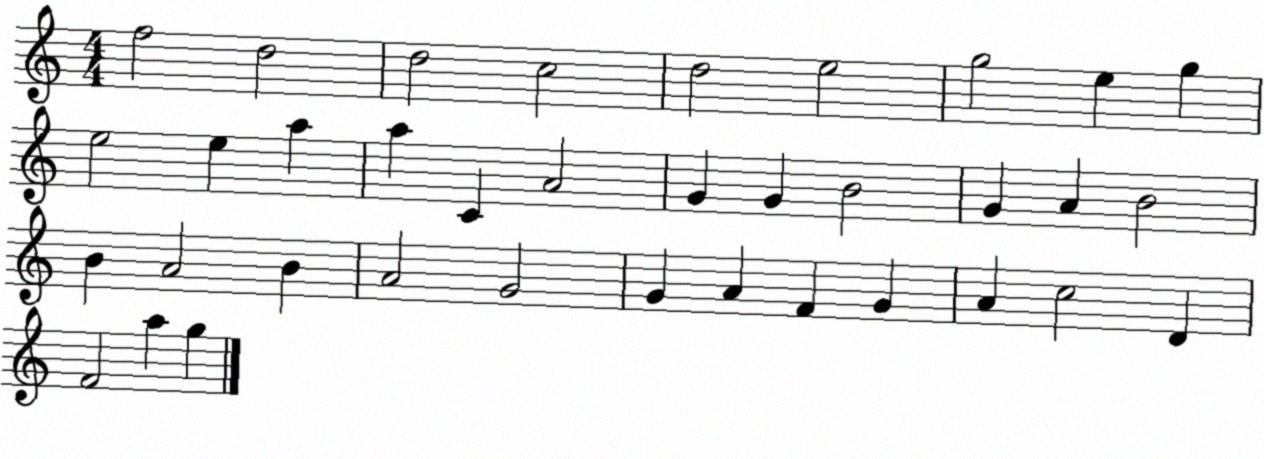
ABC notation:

X:1
T:
M:4/4
L:1/8
K:C
f4 d4 | d4 c4 | d4 e4 | g4 e2 g2 |
e4 e2 a2 | a2 C2 A4 | G2 G2 B4 | G2 A2 B4 |
B2 A4 B2 | A4 G4 | G2 A2 F2 G2 | A2 c4 D2 |
F4 a2 g2 |]